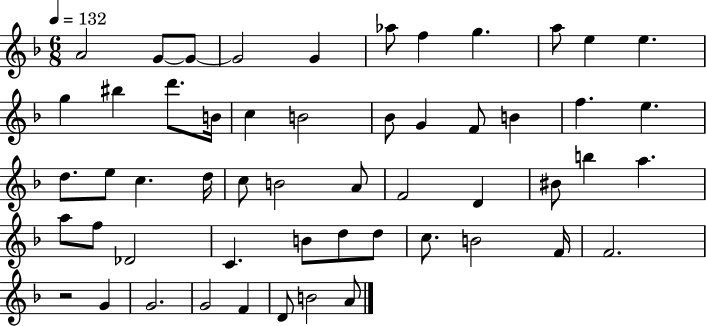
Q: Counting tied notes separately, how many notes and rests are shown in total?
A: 54